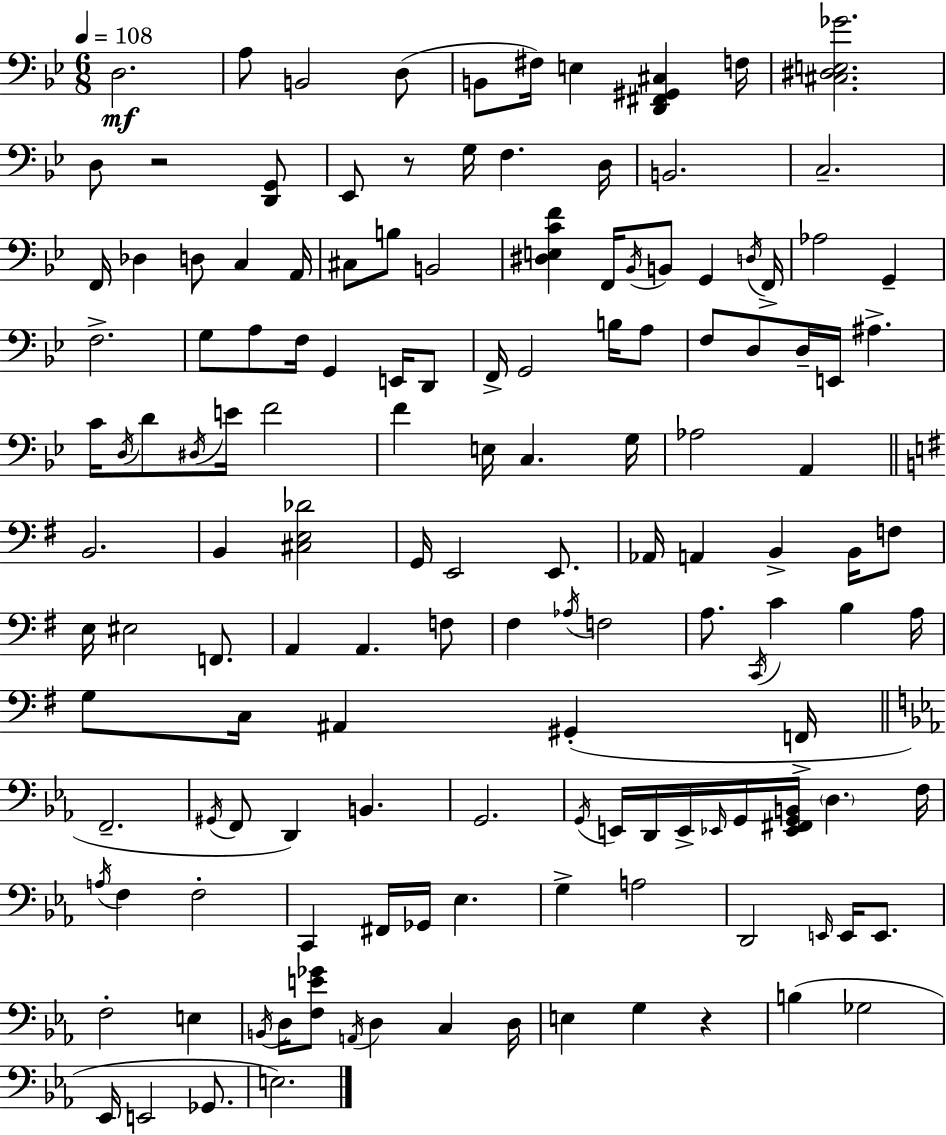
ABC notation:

X:1
T:
M:6/8
L:1/8
Q:1/4=108
K:Gm clef=bass
!mf!D,6 | A, =B,,4 (D, | =B,, ^F,/2) =E,2 [D,,^F,,^G,,^C,]2 =F,/2 | [^C,^D,=E,_G]6 |
D, z4 [D,,G,,] | E,, z G,/2 F,3 D,/2 | =B,,6 | !tenuto!C,6 |
F,,/2 _D,2 =D, C,2 A,,/2 | ^C, =B, =B,,4 | [^D,=E,CF]2 F,,/2 {/B,,/2} =B,, G,,2 {/=D,/2} !accent!F,,/2 | _A,4 !tenuto!G,,2 |
!accent!F,6 | G, A, F,/2 G,,2 =E,,/2 D,, | !accent!F,,/2 G,,4 =B,/2 A, | F, D, !tenuto!D,/2 =E,,/2 !accent!^A,3 |
C/2 {/D,/2} D {/^D,/2} =E/2 F4 | F2 =E,/2 C,3 G,/2 | _A,4 =A,,2 ||
K:G clef=bass
B,,6 | B,,2 [^C,E,_D]4 | G,,/2 E,,4 E,,3/2 | _A,,/2 =A,,2 !accent!B,,2 B,,/2 =F, |
E,/2 ^E,4 =F,,3/2 | A,,2 A,,3 =F, | F,2 {/_A,/2} =F,4 | A,3/2 {/C,,/2} C2 B,2 A,/2 |
G, C,/2 ^A,,2 (.^G,,2 !accent!=F,,/2 ||
K:Cm clef=bass
!tenuto!F,,6 | {/^G,,/2} F,, D,,2) =B,,3 | G,,6 | {/G,,/2} =E,,/2 D,,/2 !accent!=E,,/2 {_E,,/2} G,,/2 [_E,,^F,,G,,=B,,]/2 D,3 =F,/2 |
{/=A,/2} F,2 .F,4 | C,,2 ^F,,/2 _G,,/2 E,3 | !accent!G,2 =A,4 | D,,4 {=E,,/2} =E,,/2 =E,,3/2 |
.F,4 =E,2 | {/=B,,/2} D,/2 [F,=E_G] {/=A,,/2} D,2 C,2 D,/2 | =E,2 G,2 z2 | (=B,2 _G,4 |
E,,/2 =E,,4 _G,,3/2 | =E,6) |]